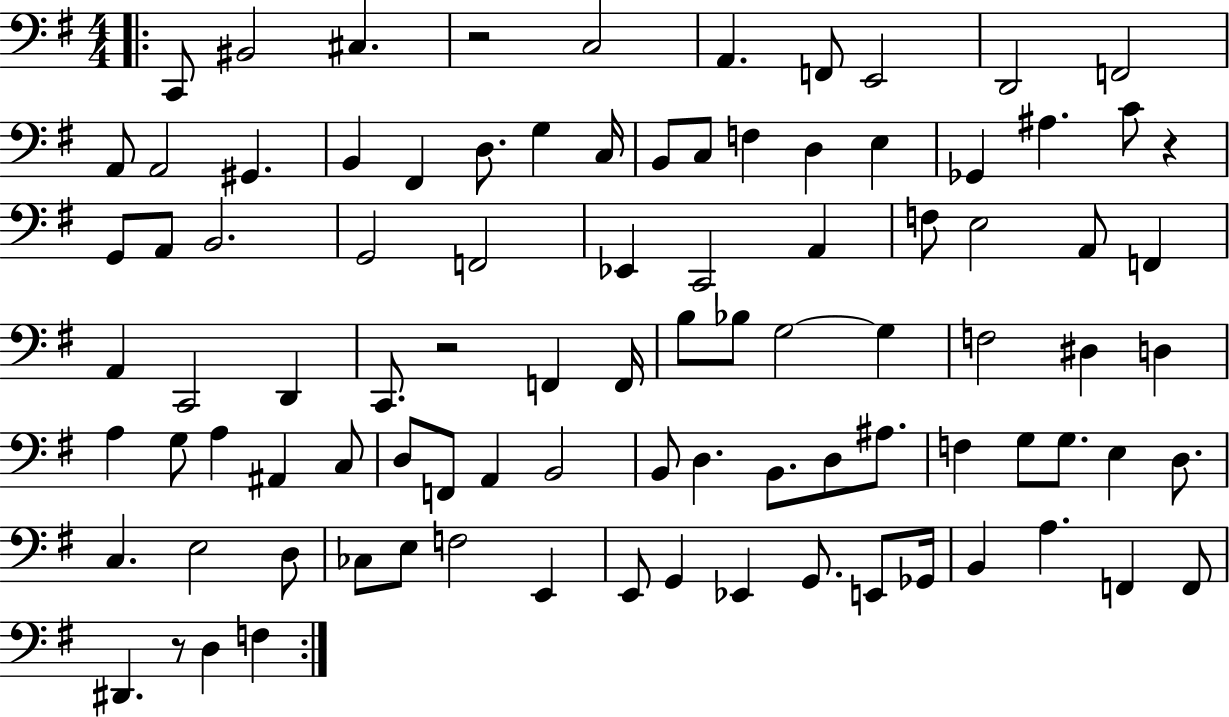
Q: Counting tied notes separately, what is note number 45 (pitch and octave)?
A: Bb3